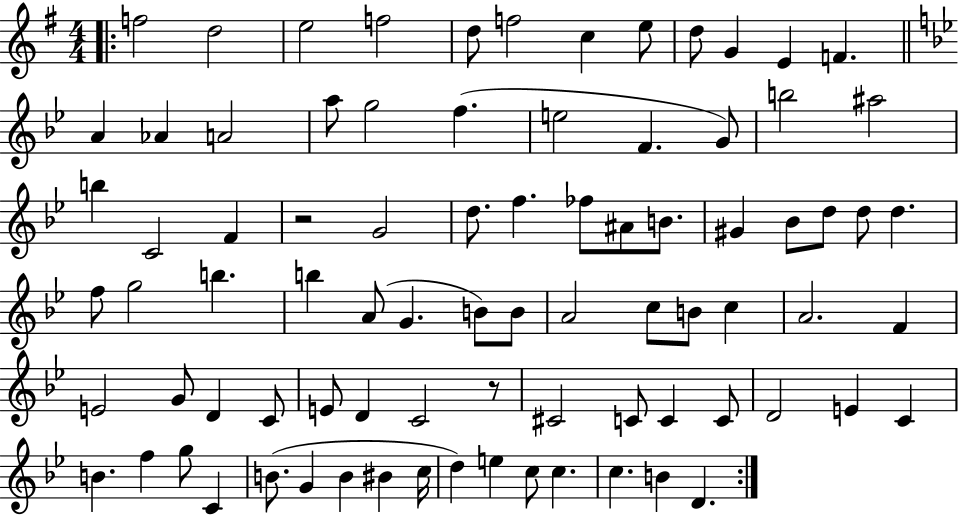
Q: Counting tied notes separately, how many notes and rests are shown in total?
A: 83